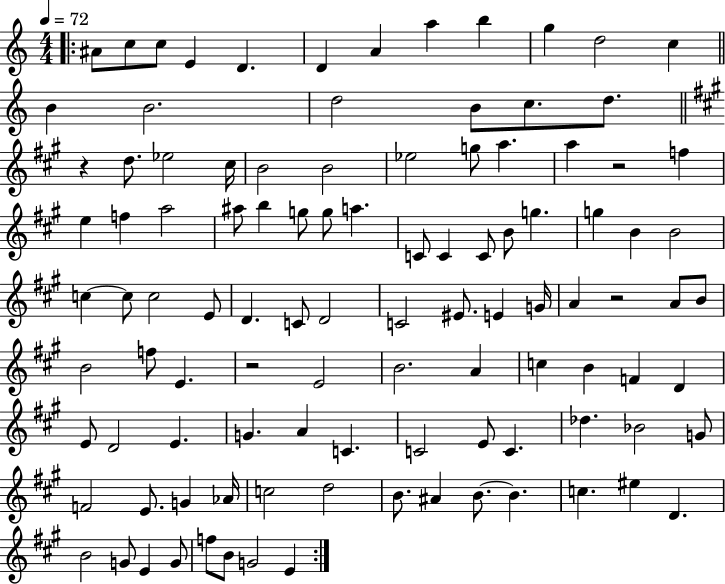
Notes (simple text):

A#4/e C5/e C5/e E4/q D4/q. D4/q A4/q A5/q B5/q G5/q D5/h C5/q B4/q B4/h. D5/h B4/e C5/e. D5/e. R/q D5/e. Eb5/h C#5/s B4/h B4/h Eb5/h G5/e A5/q. A5/q R/h F5/q E5/q F5/q A5/h A#5/e B5/q G5/e G5/e A5/q. C4/e C4/q C4/e B4/e G5/q. G5/q B4/q B4/h C5/q C5/e C5/h E4/e D4/q. C4/e D4/h C4/h E#4/e. E4/q G4/s A4/q R/h A4/e B4/e B4/h F5/e E4/q. R/h E4/h B4/h. A4/q C5/q B4/q F4/q D4/q E4/e D4/h E4/q. G4/q. A4/q C4/q. C4/h E4/e C4/q. Db5/q. Bb4/h G4/e F4/h E4/e. G4/q Ab4/s C5/h D5/h B4/e. A#4/q B4/e. B4/q. C5/q. E#5/q D4/q. B4/h G4/e E4/q G4/e F5/e B4/e G4/h E4/q